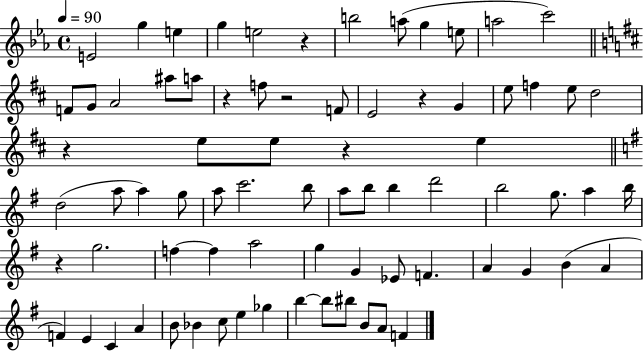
E4/h G5/q E5/q G5/q E5/h R/q B5/h A5/e G5/q E5/e A5/h C6/h F4/e G4/e A4/h A#5/e A5/e R/q F5/e R/h F4/e E4/h R/q G4/q E5/e F5/q E5/e D5/h R/q E5/e E5/e R/q E5/q D5/h A5/e A5/q G5/e A5/e C6/h. B5/e A5/e B5/e B5/q D6/h B5/h G5/e. A5/q B5/s R/q G5/h. F5/q F5/q A5/h G5/q G4/q Eb4/e F4/q. A4/q G4/q B4/q A4/q F4/q E4/q C4/q A4/q B4/e Bb4/q C5/e E5/q Gb5/q B5/q B5/e B#5/e B4/e A4/e F4/q